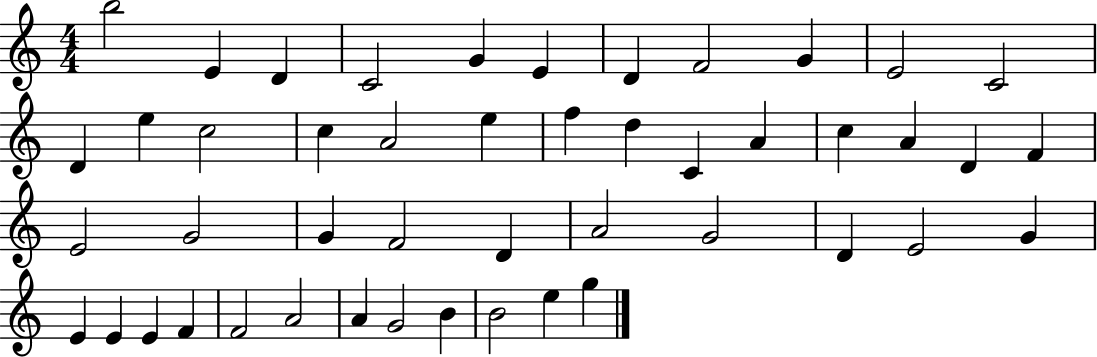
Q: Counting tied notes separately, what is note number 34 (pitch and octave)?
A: E4